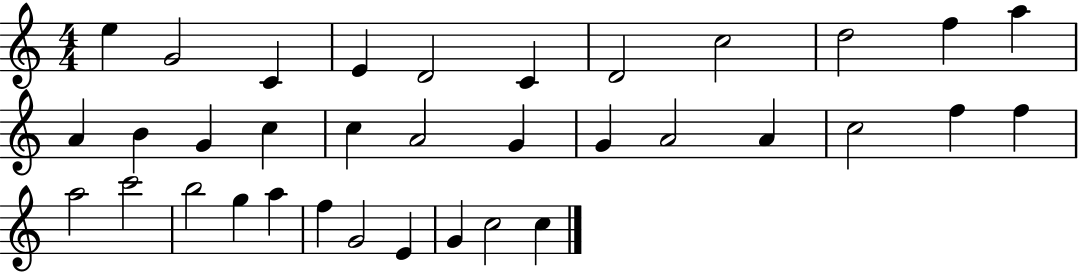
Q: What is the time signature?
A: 4/4